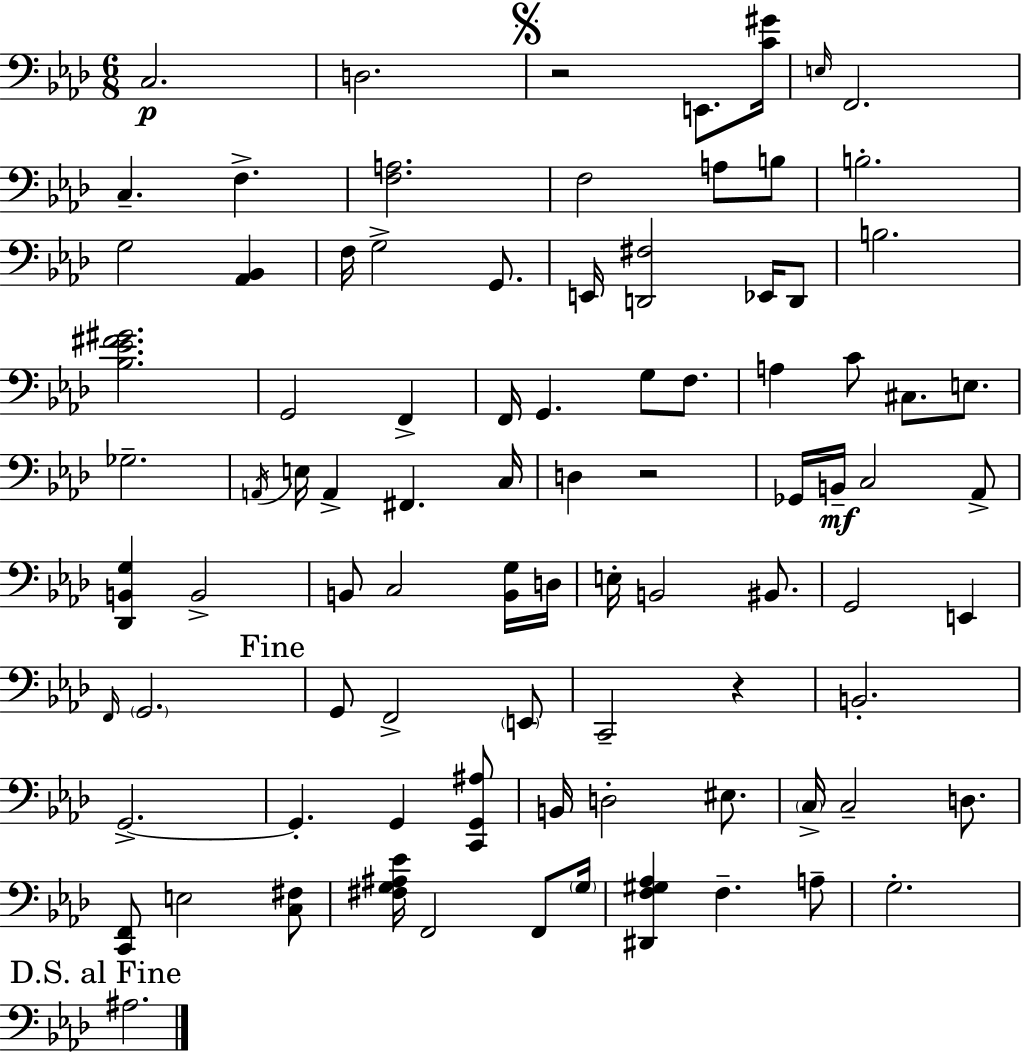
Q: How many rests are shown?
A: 3